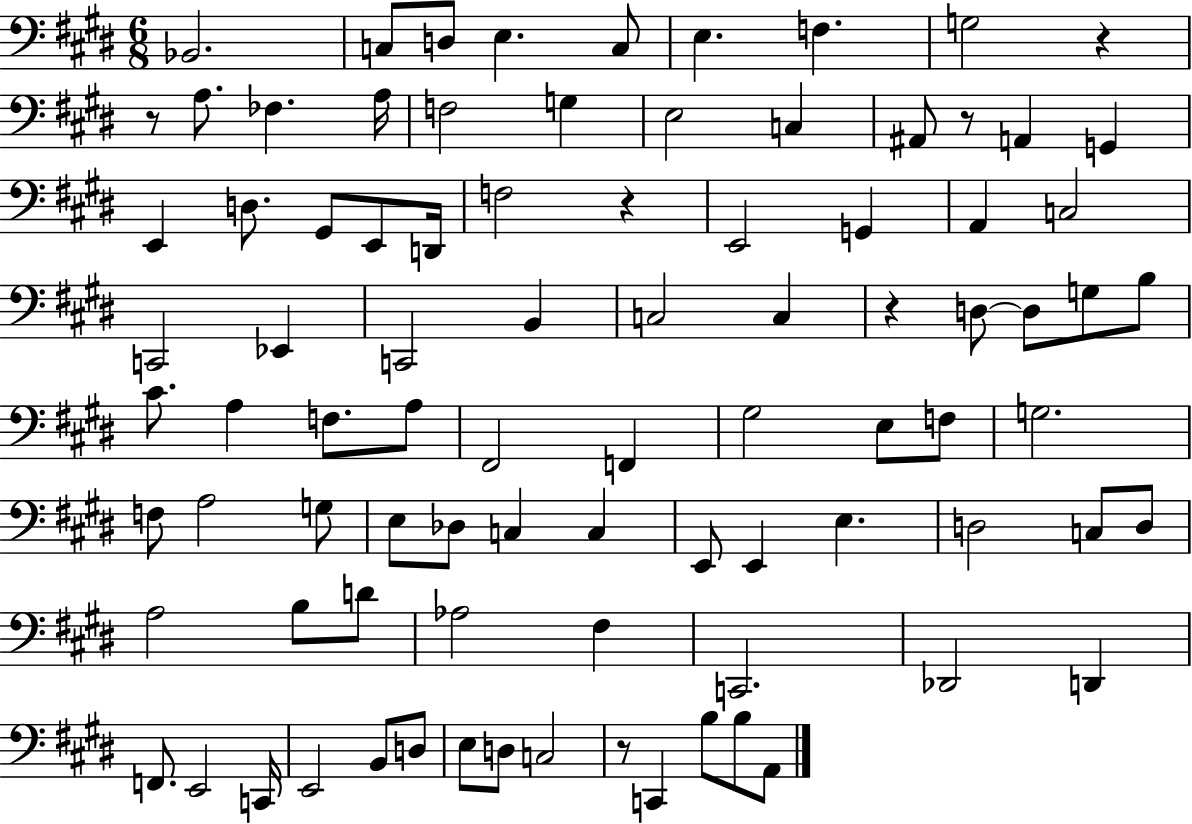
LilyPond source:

{
  \clef bass
  \numericTimeSignature
  \time 6/8
  \key e \major
  bes,2. | c8 d8 e4. c8 | e4. f4. | g2 r4 | \break r8 a8. fes4. a16 | f2 g4 | e2 c4 | ais,8 r8 a,4 g,4 | \break e,4 d8. gis,8 e,8 d,16 | f2 r4 | e,2 g,4 | a,4 c2 | \break c,2 ees,4 | c,2 b,4 | c2 c4 | r4 d8~ d8 g8 b8 | \break cis'8. a4 f8. a8 | fis,2 f,4 | gis2 e8 f8 | g2. | \break f8 a2 g8 | e8 des8 c4 c4 | e,8 e,4 e4. | d2 c8 d8 | \break a2 b8 d'8 | aes2 fis4 | c,2. | des,2 d,4 | \break f,8. e,2 c,16 | e,2 b,8 d8 | e8 d8 c2 | r8 c,4 b8 b8 a,8 | \break \bar "|."
}